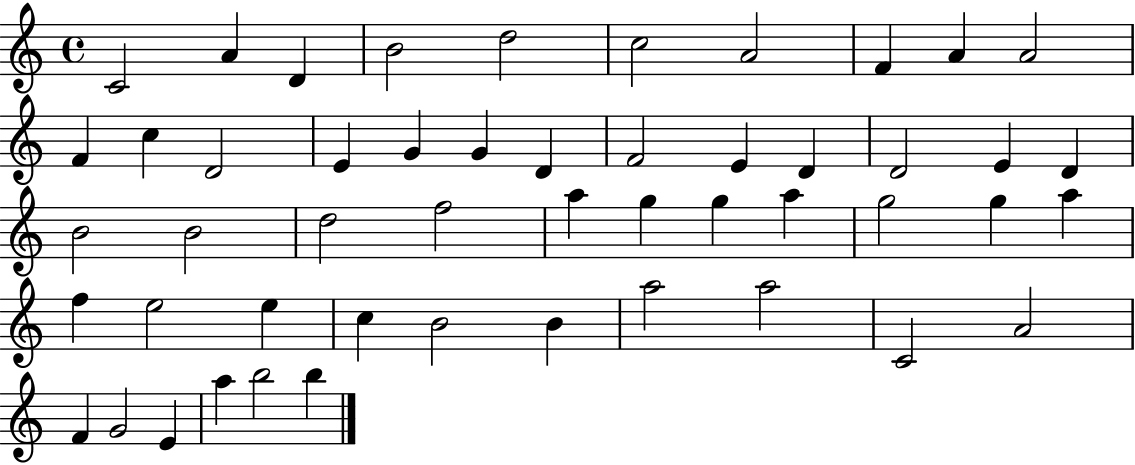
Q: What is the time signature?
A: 4/4